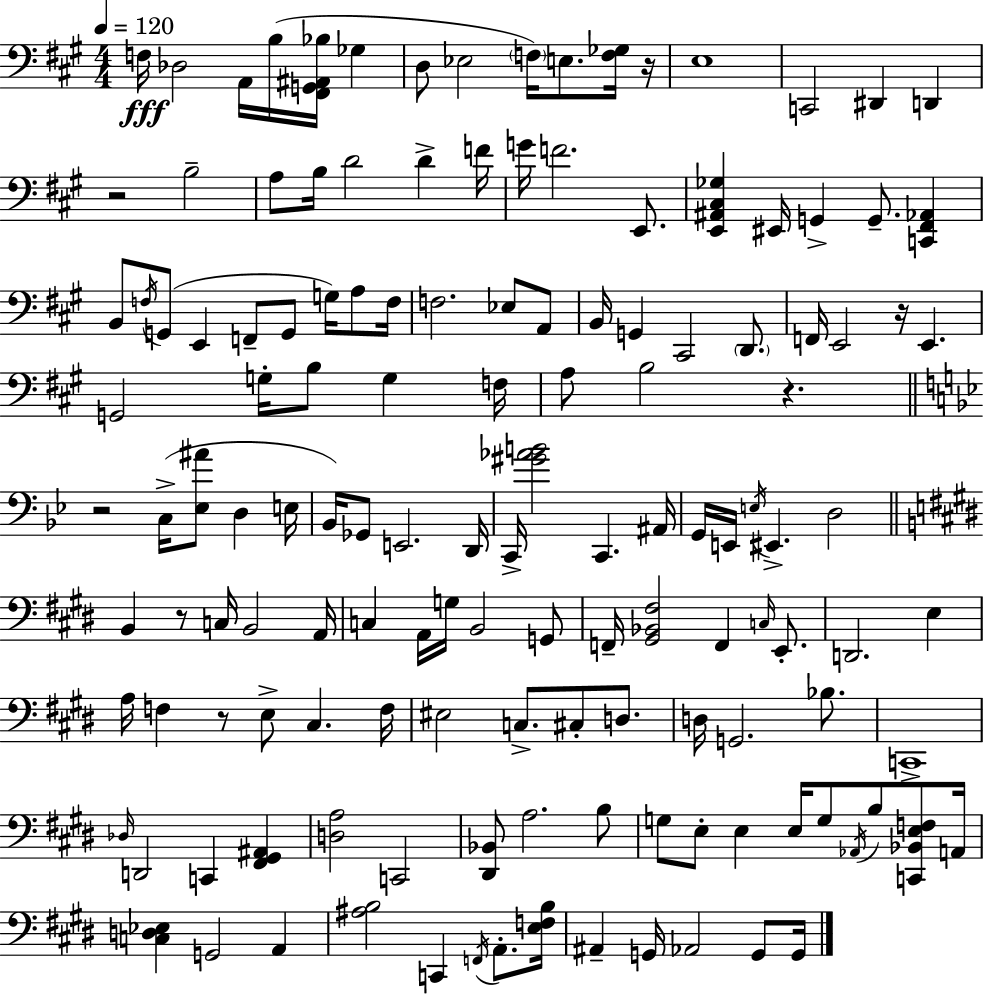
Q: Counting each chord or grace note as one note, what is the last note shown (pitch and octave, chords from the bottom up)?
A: G2